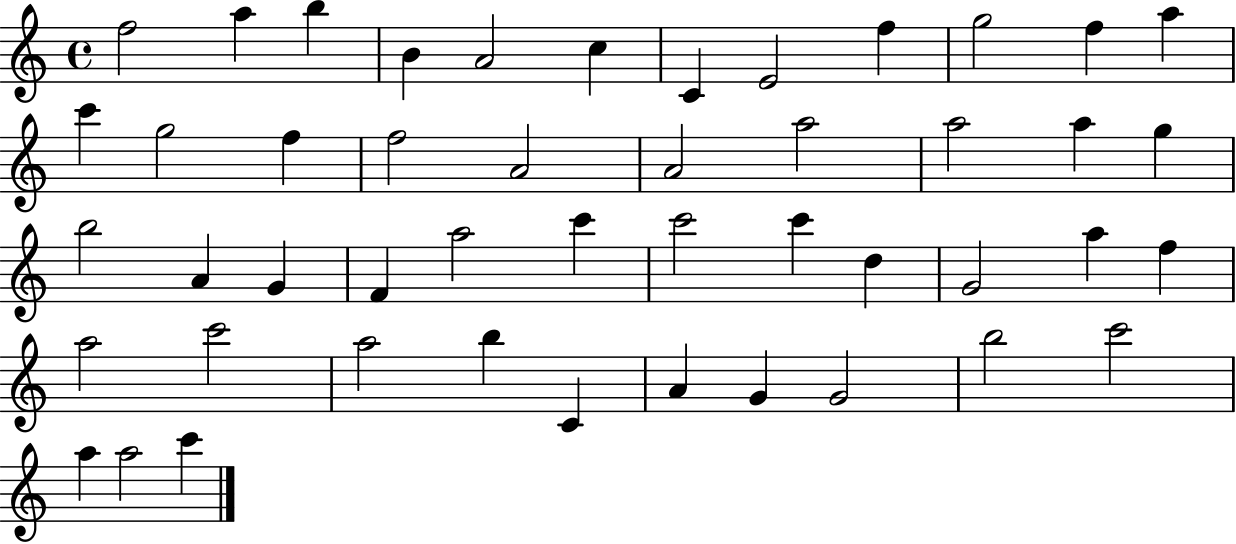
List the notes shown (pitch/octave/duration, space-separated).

F5/h A5/q B5/q B4/q A4/h C5/q C4/q E4/h F5/q G5/h F5/q A5/q C6/q G5/h F5/q F5/h A4/h A4/h A5/h A5/h A5/q G5/q B5/h A4/q G4/q F4/q A5/h C6/q C6/h C6/q D5/q G4/h A5/q F5/q A5/h C6/h A5/h B5/q C4/q A4/q G4/q G4/h B5/h C6/h A5/q A5/h C6/q